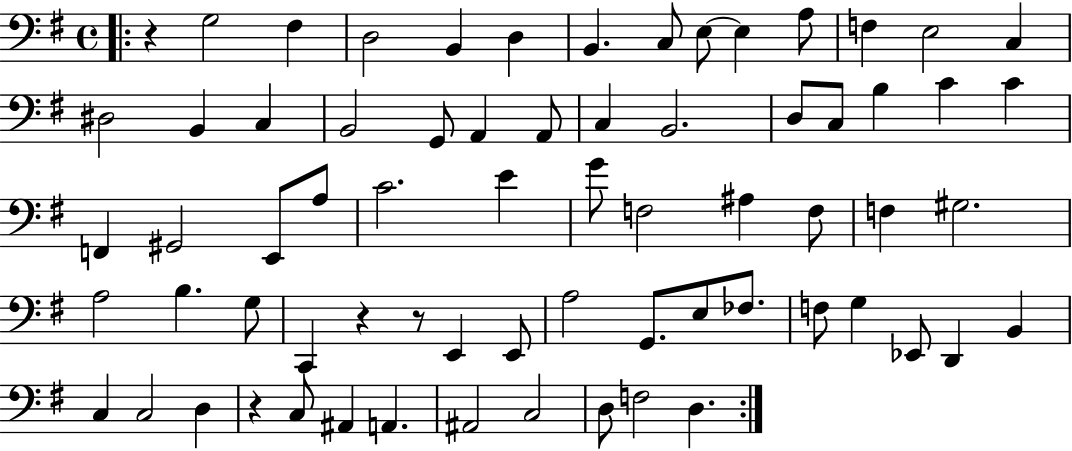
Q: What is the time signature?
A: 4/4